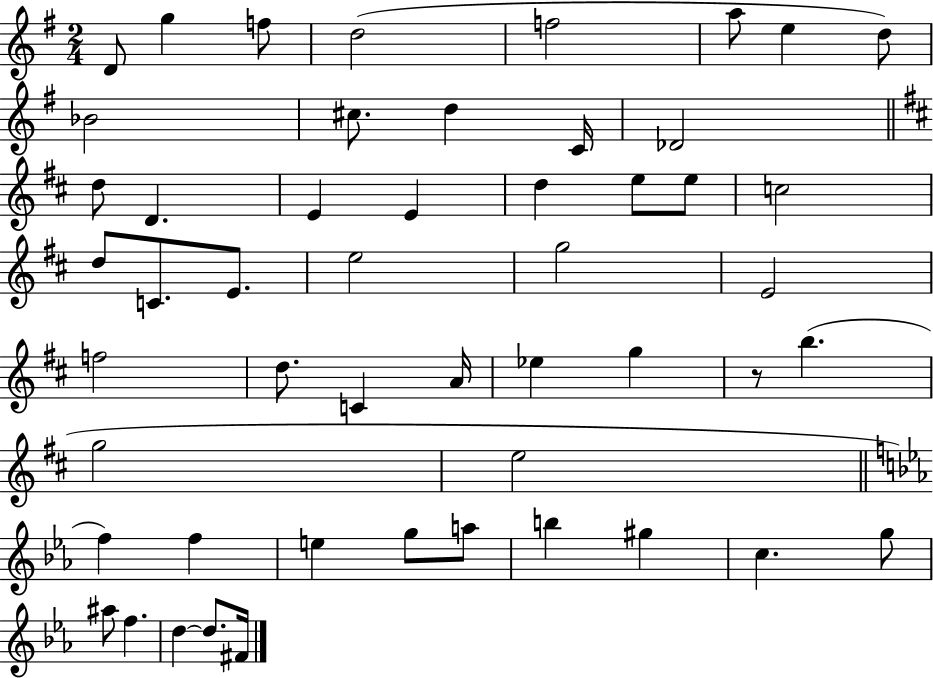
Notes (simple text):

D4/e G5/q F5/e D5/h F5/h A5/e E5/q D5/e Bb4/h C#5/e. D5/q C4/s Db4/h D5/e D4/q. E4/q E4/q D5/q E5/e E5/e C5/h D5/e C4/e. E4/e. E5/h G5/h E4/h F5/h D5/e. C4/q A4/s Eb5/q G5/q R/e B5/q. G5/h E5/h F5/q F5/q E5/q G5/e A5/e B5/q G#5/q C5/q. G5/e A#5/e F5/q. D5/q D5/e. F#4/s